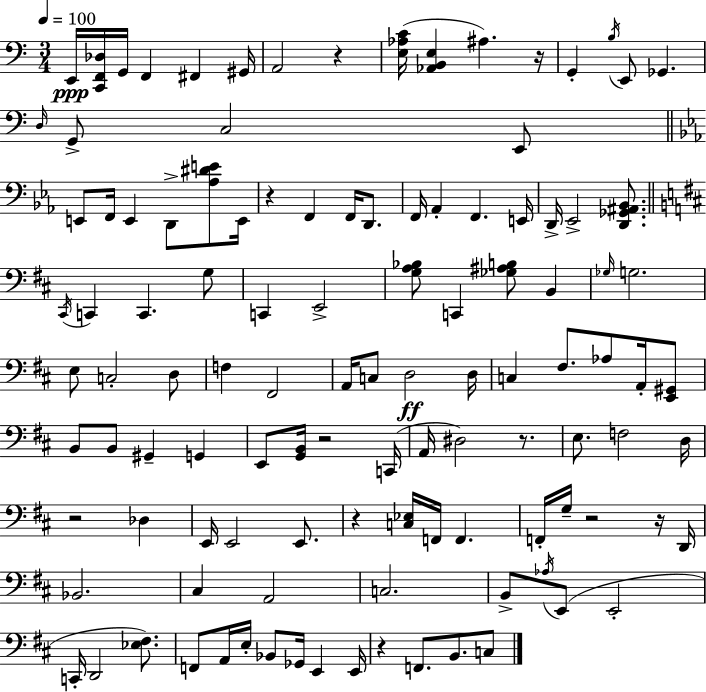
{
  \clef bass
  \numericTimeSignature
  \time 3/4
  \key a \minor
  \tempo 4 = 100
  e,16\ppp <c, f, des>16 g,16 f,4 fis,4 gis,16 | a,2 r4 | <e aes c'>16( <aes, b, e>4 ais4.) r16 | g,4-. \acciaccatura { b16 } e,8 ges,4. | \break \grace { d16 } g,8-> c2 e,8 | \bar "||" \break \key ees \major e,8 f,16 e,4 d,8-> <aes dis' e'>8 e,16 | r4 f,4 f,16 d,8. | f,16 aes,4-. f,4. e,16 | d,16-> ees,2-> <d, ges, ais, bes,>8. | \break \bar "||" \break \key d \major \acciaccatura { cis,16 } c,4 c,4. g8 | c,4 e,2-> | <g a bes>8 c,4 <ges ais b>8 b,4 | \grace { ges16 } g2. | \break e8 c2-. d8 | f4 fis,2 | a,16 c8 d2\ff d16 | c4 fis8. aes8 a,16-. <e, gis,>8 | \break b,8 b,8 gis,4-- g,4 | e,8 <g, b,>16 r2 c,16( | a,16 dis2) r8. | e8. f2 d16 | \break r2 des4 | e,16 e,2 e,8. | r4 <c ees>16 f,16 f,4. | f,16-. g16-- r2 r16 d,16 | \break bes,2. | cis4 a,2 | c2. | b,8-> \acciaccatura { aes16 }( e,8 e,2-. | \break c,16-. d,2 <ees fis>8.) | f,8 a,16 e16-. bes,8 ges,16 e,4 e,16 | r4 f,8. b,8. c8 | \bar "|."
}